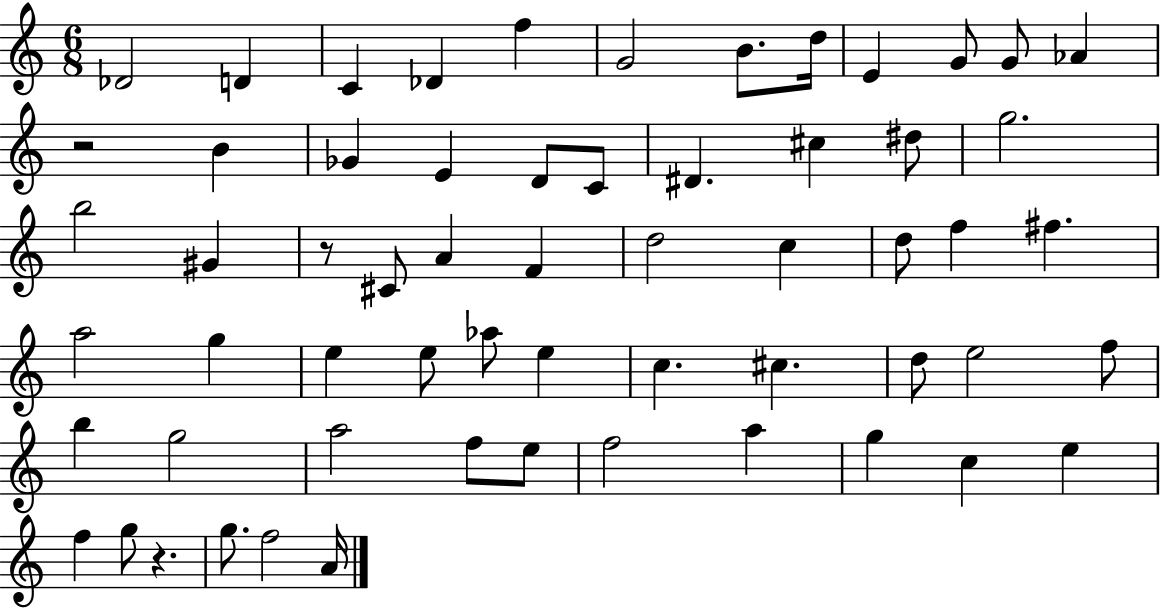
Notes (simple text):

Db4/h D4/q C4/q Db4/q F5/q G4/h B4/e. D5/s E4/q G4/e G4/e Ab4/q R/h B4/q Gb4/q E4/q D4/e C4/e D#4/q. C#5/q D#5/e G5/h. B5/h G#4/q R/e C#4/e A4/q F4/q D5/h C5/q D5/e F5/q F#5/q. A5/h G5/q E5/q E5/e Ab5/e E5/q C5/q. C#5/q. D5/e E5/h F5/e B5/q G5/h A5/h F5/e E5/e F5/h A5/q G5/q C5/q E5/q F5/q G5/e R/q. G5/e. F5/h A4/s